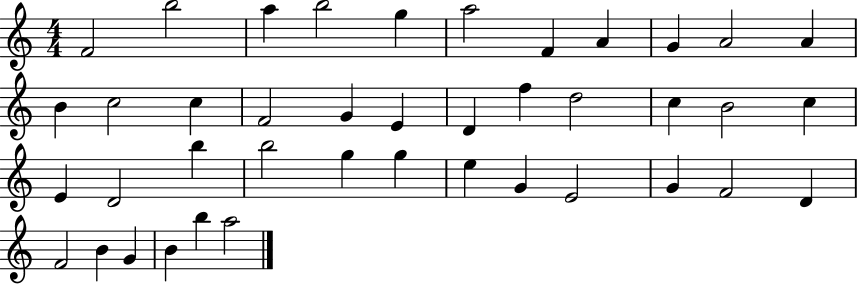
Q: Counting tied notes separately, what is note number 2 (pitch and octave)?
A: B5